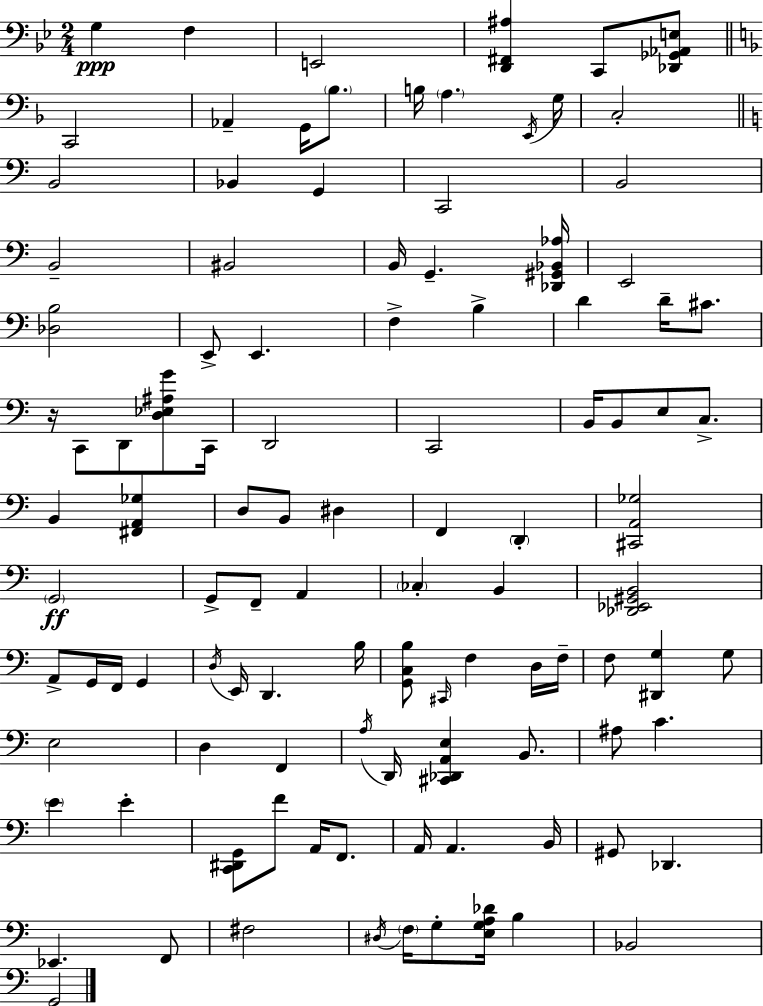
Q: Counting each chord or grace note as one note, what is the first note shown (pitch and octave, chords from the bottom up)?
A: G3